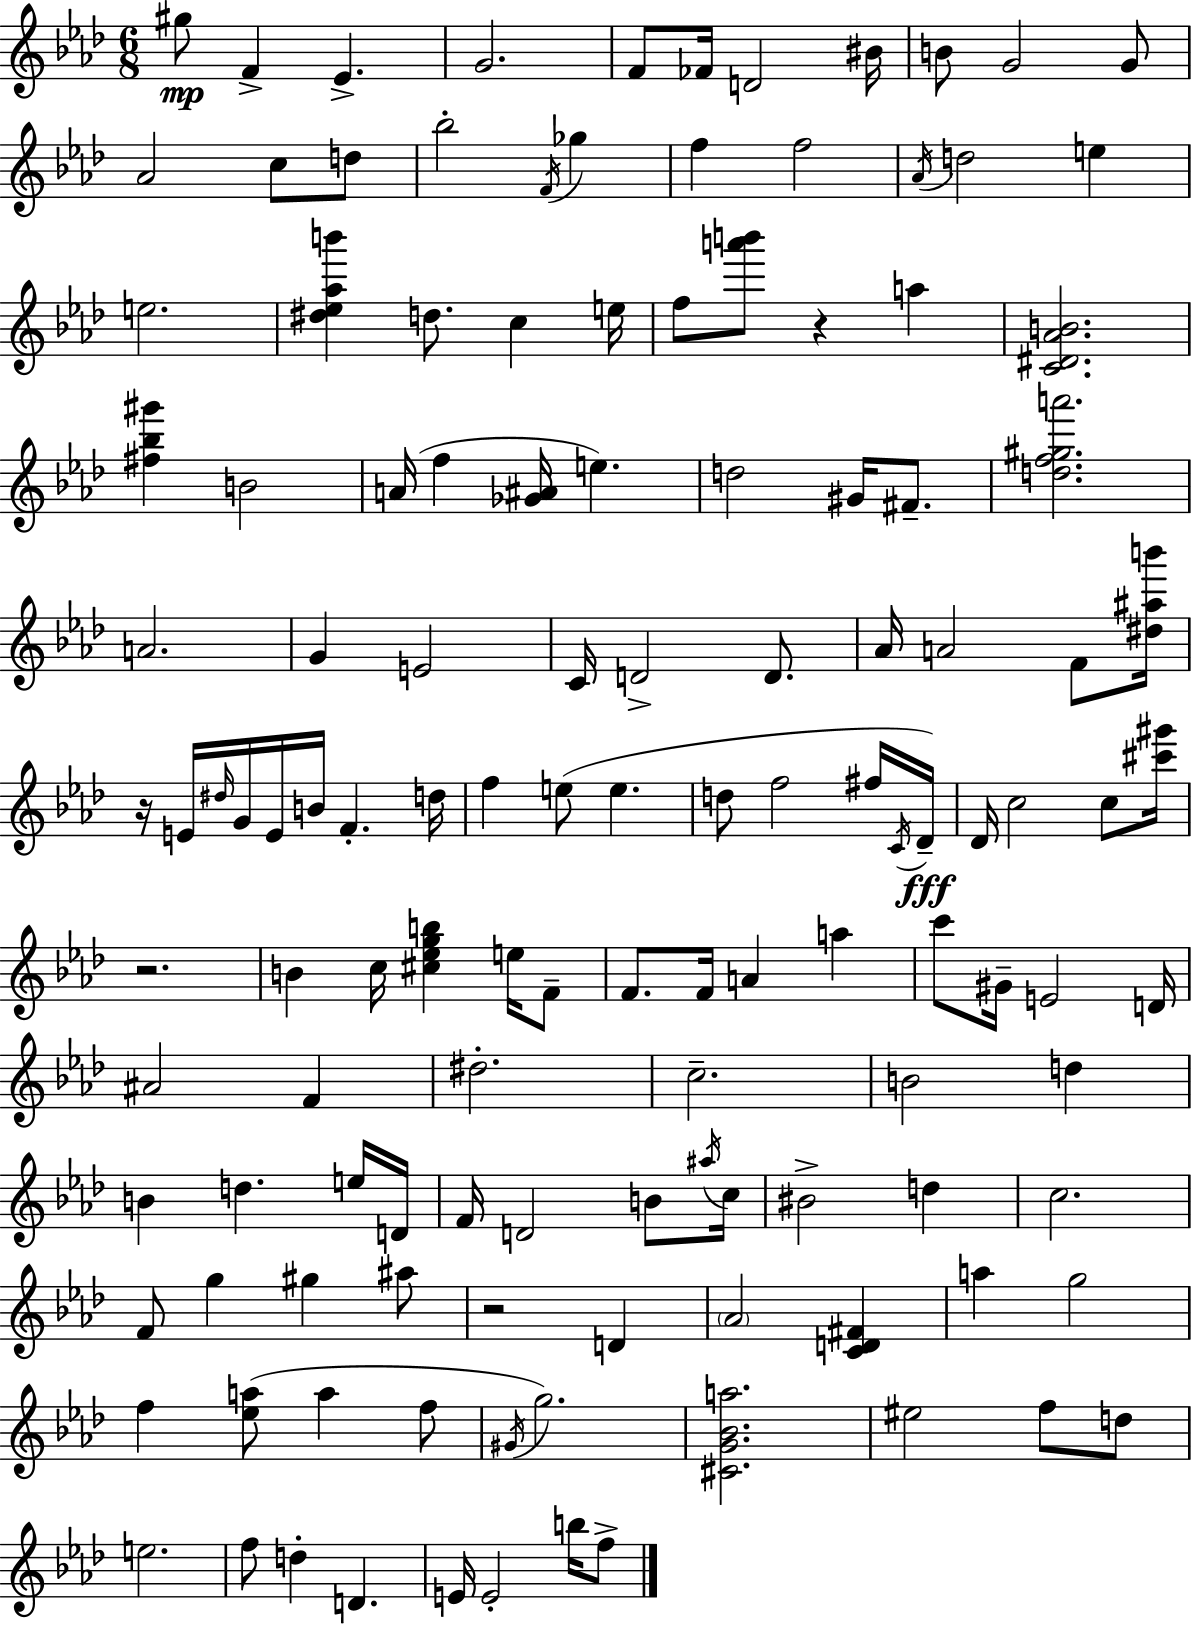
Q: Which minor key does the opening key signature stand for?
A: F minor